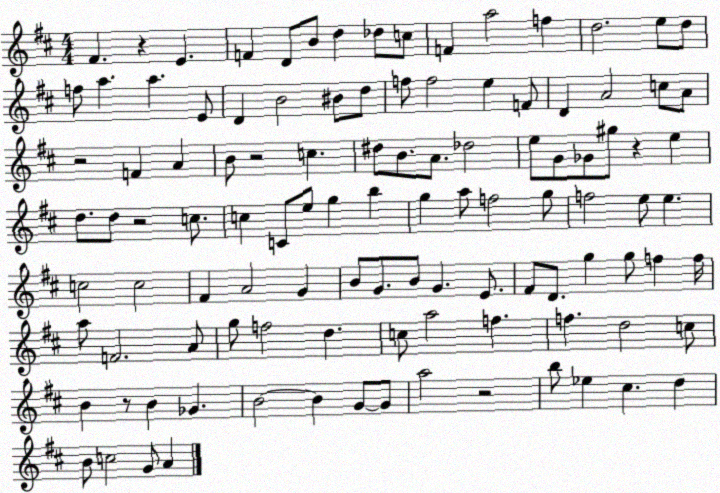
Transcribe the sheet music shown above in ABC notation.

X:1
T:
M:4/4
L:1/8
K:D
F3 z2 E3 | =F2 D B d2 _d =c | =F2 a4 =f2 | d6 e d |
=f a3 a3 E | D2 B4 ^B d | =f =f4 e2 =F | D2 A4 =c A |
z4 =F2 A2 | B z4 =c3 | ^d B3/2 A3/2 _d4 | e G _G ^g z2 e2 |
d3/2 d z4 =c3/2 | =c2 =C e g2 b2 | g2 a =f4 g | =f4 e e3 |
=c4 =c4 | F2 A4 G2 | B G3/2 B G3 E3/2 | F D3/2 g2 g =f2 =f/2 |
a =F6 A | g =f4 d3 | =c a4 =f3 | =f3 d4 =c |
B2 z B2 _G3 | B4- B2 G- G | a4 z4 | b _e2 c3 d2 |
B =c4 G A2 |]